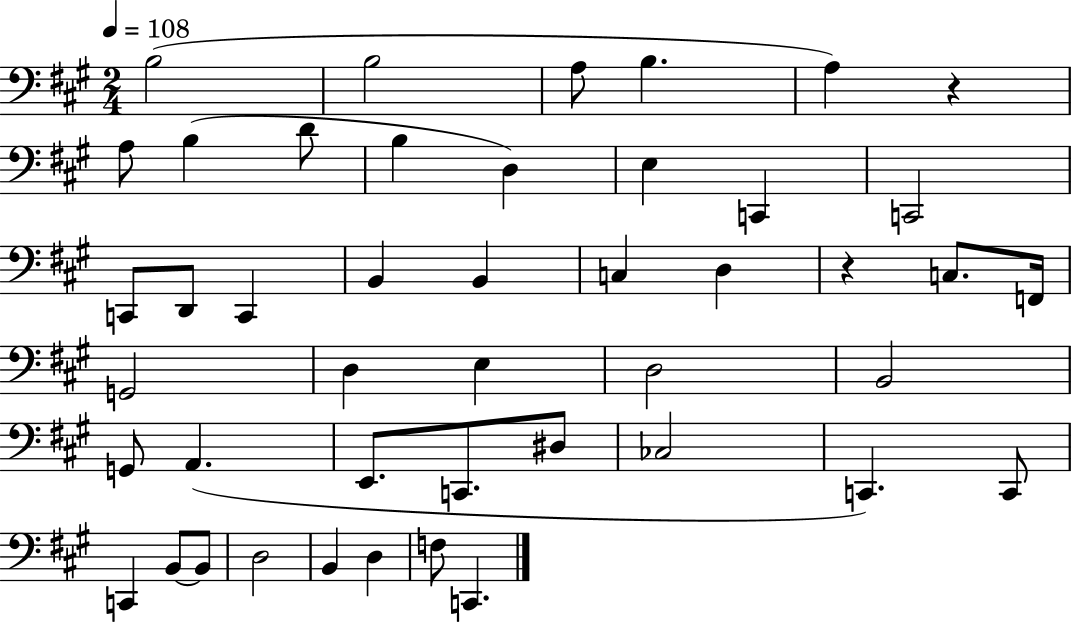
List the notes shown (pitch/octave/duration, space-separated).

B3/h B3/h A3/e B3/q. A3/q R/q A3/e B3/q D4/e B3/q D3/q E3/q C2/q C2/h C2/e D2/e C2/q B2/q B2/q C3/q D3/q R/q C3/e. F2/s G2/h D3/q E3/q D3/h B2/h G2/e A2/q. E2/e. C2/e. D#3/e Cb3/h C2/q. C2/e C2/q B2/e B2/e D3/h B2/q D3/q F3/e C2/q.